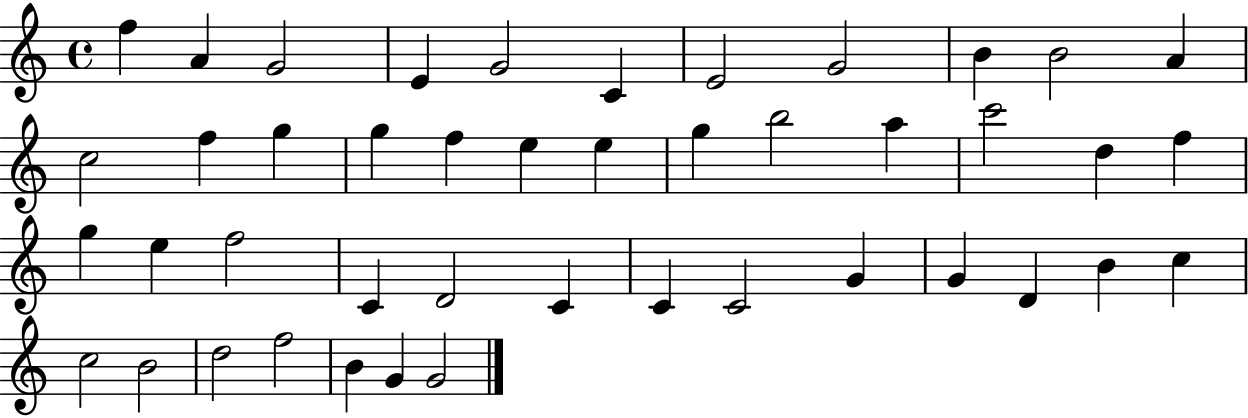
{
  \clef treble
  \time 4/4
  \defaultTimeSignature
  \key c \major
  f''4 a'4 g'2 | e'4 g'2 c'4 | e'2 g'2 | b'4 b'2 a'4 | \break c''2 f''4 g''4 | g''4 f''4 e''4 e''4 | g''4 b''2 a''4 | c'''2 d''4 f''4 | \break g''4 e''4 f''2 | c'4 d'2 c'4 | c'4 c'2 g'4 | g'4 d'4 b'4 c''4 | \break c''2 b'2 | d''2 f''2 | b'4 g'4 g'2 | \bar "|."
}